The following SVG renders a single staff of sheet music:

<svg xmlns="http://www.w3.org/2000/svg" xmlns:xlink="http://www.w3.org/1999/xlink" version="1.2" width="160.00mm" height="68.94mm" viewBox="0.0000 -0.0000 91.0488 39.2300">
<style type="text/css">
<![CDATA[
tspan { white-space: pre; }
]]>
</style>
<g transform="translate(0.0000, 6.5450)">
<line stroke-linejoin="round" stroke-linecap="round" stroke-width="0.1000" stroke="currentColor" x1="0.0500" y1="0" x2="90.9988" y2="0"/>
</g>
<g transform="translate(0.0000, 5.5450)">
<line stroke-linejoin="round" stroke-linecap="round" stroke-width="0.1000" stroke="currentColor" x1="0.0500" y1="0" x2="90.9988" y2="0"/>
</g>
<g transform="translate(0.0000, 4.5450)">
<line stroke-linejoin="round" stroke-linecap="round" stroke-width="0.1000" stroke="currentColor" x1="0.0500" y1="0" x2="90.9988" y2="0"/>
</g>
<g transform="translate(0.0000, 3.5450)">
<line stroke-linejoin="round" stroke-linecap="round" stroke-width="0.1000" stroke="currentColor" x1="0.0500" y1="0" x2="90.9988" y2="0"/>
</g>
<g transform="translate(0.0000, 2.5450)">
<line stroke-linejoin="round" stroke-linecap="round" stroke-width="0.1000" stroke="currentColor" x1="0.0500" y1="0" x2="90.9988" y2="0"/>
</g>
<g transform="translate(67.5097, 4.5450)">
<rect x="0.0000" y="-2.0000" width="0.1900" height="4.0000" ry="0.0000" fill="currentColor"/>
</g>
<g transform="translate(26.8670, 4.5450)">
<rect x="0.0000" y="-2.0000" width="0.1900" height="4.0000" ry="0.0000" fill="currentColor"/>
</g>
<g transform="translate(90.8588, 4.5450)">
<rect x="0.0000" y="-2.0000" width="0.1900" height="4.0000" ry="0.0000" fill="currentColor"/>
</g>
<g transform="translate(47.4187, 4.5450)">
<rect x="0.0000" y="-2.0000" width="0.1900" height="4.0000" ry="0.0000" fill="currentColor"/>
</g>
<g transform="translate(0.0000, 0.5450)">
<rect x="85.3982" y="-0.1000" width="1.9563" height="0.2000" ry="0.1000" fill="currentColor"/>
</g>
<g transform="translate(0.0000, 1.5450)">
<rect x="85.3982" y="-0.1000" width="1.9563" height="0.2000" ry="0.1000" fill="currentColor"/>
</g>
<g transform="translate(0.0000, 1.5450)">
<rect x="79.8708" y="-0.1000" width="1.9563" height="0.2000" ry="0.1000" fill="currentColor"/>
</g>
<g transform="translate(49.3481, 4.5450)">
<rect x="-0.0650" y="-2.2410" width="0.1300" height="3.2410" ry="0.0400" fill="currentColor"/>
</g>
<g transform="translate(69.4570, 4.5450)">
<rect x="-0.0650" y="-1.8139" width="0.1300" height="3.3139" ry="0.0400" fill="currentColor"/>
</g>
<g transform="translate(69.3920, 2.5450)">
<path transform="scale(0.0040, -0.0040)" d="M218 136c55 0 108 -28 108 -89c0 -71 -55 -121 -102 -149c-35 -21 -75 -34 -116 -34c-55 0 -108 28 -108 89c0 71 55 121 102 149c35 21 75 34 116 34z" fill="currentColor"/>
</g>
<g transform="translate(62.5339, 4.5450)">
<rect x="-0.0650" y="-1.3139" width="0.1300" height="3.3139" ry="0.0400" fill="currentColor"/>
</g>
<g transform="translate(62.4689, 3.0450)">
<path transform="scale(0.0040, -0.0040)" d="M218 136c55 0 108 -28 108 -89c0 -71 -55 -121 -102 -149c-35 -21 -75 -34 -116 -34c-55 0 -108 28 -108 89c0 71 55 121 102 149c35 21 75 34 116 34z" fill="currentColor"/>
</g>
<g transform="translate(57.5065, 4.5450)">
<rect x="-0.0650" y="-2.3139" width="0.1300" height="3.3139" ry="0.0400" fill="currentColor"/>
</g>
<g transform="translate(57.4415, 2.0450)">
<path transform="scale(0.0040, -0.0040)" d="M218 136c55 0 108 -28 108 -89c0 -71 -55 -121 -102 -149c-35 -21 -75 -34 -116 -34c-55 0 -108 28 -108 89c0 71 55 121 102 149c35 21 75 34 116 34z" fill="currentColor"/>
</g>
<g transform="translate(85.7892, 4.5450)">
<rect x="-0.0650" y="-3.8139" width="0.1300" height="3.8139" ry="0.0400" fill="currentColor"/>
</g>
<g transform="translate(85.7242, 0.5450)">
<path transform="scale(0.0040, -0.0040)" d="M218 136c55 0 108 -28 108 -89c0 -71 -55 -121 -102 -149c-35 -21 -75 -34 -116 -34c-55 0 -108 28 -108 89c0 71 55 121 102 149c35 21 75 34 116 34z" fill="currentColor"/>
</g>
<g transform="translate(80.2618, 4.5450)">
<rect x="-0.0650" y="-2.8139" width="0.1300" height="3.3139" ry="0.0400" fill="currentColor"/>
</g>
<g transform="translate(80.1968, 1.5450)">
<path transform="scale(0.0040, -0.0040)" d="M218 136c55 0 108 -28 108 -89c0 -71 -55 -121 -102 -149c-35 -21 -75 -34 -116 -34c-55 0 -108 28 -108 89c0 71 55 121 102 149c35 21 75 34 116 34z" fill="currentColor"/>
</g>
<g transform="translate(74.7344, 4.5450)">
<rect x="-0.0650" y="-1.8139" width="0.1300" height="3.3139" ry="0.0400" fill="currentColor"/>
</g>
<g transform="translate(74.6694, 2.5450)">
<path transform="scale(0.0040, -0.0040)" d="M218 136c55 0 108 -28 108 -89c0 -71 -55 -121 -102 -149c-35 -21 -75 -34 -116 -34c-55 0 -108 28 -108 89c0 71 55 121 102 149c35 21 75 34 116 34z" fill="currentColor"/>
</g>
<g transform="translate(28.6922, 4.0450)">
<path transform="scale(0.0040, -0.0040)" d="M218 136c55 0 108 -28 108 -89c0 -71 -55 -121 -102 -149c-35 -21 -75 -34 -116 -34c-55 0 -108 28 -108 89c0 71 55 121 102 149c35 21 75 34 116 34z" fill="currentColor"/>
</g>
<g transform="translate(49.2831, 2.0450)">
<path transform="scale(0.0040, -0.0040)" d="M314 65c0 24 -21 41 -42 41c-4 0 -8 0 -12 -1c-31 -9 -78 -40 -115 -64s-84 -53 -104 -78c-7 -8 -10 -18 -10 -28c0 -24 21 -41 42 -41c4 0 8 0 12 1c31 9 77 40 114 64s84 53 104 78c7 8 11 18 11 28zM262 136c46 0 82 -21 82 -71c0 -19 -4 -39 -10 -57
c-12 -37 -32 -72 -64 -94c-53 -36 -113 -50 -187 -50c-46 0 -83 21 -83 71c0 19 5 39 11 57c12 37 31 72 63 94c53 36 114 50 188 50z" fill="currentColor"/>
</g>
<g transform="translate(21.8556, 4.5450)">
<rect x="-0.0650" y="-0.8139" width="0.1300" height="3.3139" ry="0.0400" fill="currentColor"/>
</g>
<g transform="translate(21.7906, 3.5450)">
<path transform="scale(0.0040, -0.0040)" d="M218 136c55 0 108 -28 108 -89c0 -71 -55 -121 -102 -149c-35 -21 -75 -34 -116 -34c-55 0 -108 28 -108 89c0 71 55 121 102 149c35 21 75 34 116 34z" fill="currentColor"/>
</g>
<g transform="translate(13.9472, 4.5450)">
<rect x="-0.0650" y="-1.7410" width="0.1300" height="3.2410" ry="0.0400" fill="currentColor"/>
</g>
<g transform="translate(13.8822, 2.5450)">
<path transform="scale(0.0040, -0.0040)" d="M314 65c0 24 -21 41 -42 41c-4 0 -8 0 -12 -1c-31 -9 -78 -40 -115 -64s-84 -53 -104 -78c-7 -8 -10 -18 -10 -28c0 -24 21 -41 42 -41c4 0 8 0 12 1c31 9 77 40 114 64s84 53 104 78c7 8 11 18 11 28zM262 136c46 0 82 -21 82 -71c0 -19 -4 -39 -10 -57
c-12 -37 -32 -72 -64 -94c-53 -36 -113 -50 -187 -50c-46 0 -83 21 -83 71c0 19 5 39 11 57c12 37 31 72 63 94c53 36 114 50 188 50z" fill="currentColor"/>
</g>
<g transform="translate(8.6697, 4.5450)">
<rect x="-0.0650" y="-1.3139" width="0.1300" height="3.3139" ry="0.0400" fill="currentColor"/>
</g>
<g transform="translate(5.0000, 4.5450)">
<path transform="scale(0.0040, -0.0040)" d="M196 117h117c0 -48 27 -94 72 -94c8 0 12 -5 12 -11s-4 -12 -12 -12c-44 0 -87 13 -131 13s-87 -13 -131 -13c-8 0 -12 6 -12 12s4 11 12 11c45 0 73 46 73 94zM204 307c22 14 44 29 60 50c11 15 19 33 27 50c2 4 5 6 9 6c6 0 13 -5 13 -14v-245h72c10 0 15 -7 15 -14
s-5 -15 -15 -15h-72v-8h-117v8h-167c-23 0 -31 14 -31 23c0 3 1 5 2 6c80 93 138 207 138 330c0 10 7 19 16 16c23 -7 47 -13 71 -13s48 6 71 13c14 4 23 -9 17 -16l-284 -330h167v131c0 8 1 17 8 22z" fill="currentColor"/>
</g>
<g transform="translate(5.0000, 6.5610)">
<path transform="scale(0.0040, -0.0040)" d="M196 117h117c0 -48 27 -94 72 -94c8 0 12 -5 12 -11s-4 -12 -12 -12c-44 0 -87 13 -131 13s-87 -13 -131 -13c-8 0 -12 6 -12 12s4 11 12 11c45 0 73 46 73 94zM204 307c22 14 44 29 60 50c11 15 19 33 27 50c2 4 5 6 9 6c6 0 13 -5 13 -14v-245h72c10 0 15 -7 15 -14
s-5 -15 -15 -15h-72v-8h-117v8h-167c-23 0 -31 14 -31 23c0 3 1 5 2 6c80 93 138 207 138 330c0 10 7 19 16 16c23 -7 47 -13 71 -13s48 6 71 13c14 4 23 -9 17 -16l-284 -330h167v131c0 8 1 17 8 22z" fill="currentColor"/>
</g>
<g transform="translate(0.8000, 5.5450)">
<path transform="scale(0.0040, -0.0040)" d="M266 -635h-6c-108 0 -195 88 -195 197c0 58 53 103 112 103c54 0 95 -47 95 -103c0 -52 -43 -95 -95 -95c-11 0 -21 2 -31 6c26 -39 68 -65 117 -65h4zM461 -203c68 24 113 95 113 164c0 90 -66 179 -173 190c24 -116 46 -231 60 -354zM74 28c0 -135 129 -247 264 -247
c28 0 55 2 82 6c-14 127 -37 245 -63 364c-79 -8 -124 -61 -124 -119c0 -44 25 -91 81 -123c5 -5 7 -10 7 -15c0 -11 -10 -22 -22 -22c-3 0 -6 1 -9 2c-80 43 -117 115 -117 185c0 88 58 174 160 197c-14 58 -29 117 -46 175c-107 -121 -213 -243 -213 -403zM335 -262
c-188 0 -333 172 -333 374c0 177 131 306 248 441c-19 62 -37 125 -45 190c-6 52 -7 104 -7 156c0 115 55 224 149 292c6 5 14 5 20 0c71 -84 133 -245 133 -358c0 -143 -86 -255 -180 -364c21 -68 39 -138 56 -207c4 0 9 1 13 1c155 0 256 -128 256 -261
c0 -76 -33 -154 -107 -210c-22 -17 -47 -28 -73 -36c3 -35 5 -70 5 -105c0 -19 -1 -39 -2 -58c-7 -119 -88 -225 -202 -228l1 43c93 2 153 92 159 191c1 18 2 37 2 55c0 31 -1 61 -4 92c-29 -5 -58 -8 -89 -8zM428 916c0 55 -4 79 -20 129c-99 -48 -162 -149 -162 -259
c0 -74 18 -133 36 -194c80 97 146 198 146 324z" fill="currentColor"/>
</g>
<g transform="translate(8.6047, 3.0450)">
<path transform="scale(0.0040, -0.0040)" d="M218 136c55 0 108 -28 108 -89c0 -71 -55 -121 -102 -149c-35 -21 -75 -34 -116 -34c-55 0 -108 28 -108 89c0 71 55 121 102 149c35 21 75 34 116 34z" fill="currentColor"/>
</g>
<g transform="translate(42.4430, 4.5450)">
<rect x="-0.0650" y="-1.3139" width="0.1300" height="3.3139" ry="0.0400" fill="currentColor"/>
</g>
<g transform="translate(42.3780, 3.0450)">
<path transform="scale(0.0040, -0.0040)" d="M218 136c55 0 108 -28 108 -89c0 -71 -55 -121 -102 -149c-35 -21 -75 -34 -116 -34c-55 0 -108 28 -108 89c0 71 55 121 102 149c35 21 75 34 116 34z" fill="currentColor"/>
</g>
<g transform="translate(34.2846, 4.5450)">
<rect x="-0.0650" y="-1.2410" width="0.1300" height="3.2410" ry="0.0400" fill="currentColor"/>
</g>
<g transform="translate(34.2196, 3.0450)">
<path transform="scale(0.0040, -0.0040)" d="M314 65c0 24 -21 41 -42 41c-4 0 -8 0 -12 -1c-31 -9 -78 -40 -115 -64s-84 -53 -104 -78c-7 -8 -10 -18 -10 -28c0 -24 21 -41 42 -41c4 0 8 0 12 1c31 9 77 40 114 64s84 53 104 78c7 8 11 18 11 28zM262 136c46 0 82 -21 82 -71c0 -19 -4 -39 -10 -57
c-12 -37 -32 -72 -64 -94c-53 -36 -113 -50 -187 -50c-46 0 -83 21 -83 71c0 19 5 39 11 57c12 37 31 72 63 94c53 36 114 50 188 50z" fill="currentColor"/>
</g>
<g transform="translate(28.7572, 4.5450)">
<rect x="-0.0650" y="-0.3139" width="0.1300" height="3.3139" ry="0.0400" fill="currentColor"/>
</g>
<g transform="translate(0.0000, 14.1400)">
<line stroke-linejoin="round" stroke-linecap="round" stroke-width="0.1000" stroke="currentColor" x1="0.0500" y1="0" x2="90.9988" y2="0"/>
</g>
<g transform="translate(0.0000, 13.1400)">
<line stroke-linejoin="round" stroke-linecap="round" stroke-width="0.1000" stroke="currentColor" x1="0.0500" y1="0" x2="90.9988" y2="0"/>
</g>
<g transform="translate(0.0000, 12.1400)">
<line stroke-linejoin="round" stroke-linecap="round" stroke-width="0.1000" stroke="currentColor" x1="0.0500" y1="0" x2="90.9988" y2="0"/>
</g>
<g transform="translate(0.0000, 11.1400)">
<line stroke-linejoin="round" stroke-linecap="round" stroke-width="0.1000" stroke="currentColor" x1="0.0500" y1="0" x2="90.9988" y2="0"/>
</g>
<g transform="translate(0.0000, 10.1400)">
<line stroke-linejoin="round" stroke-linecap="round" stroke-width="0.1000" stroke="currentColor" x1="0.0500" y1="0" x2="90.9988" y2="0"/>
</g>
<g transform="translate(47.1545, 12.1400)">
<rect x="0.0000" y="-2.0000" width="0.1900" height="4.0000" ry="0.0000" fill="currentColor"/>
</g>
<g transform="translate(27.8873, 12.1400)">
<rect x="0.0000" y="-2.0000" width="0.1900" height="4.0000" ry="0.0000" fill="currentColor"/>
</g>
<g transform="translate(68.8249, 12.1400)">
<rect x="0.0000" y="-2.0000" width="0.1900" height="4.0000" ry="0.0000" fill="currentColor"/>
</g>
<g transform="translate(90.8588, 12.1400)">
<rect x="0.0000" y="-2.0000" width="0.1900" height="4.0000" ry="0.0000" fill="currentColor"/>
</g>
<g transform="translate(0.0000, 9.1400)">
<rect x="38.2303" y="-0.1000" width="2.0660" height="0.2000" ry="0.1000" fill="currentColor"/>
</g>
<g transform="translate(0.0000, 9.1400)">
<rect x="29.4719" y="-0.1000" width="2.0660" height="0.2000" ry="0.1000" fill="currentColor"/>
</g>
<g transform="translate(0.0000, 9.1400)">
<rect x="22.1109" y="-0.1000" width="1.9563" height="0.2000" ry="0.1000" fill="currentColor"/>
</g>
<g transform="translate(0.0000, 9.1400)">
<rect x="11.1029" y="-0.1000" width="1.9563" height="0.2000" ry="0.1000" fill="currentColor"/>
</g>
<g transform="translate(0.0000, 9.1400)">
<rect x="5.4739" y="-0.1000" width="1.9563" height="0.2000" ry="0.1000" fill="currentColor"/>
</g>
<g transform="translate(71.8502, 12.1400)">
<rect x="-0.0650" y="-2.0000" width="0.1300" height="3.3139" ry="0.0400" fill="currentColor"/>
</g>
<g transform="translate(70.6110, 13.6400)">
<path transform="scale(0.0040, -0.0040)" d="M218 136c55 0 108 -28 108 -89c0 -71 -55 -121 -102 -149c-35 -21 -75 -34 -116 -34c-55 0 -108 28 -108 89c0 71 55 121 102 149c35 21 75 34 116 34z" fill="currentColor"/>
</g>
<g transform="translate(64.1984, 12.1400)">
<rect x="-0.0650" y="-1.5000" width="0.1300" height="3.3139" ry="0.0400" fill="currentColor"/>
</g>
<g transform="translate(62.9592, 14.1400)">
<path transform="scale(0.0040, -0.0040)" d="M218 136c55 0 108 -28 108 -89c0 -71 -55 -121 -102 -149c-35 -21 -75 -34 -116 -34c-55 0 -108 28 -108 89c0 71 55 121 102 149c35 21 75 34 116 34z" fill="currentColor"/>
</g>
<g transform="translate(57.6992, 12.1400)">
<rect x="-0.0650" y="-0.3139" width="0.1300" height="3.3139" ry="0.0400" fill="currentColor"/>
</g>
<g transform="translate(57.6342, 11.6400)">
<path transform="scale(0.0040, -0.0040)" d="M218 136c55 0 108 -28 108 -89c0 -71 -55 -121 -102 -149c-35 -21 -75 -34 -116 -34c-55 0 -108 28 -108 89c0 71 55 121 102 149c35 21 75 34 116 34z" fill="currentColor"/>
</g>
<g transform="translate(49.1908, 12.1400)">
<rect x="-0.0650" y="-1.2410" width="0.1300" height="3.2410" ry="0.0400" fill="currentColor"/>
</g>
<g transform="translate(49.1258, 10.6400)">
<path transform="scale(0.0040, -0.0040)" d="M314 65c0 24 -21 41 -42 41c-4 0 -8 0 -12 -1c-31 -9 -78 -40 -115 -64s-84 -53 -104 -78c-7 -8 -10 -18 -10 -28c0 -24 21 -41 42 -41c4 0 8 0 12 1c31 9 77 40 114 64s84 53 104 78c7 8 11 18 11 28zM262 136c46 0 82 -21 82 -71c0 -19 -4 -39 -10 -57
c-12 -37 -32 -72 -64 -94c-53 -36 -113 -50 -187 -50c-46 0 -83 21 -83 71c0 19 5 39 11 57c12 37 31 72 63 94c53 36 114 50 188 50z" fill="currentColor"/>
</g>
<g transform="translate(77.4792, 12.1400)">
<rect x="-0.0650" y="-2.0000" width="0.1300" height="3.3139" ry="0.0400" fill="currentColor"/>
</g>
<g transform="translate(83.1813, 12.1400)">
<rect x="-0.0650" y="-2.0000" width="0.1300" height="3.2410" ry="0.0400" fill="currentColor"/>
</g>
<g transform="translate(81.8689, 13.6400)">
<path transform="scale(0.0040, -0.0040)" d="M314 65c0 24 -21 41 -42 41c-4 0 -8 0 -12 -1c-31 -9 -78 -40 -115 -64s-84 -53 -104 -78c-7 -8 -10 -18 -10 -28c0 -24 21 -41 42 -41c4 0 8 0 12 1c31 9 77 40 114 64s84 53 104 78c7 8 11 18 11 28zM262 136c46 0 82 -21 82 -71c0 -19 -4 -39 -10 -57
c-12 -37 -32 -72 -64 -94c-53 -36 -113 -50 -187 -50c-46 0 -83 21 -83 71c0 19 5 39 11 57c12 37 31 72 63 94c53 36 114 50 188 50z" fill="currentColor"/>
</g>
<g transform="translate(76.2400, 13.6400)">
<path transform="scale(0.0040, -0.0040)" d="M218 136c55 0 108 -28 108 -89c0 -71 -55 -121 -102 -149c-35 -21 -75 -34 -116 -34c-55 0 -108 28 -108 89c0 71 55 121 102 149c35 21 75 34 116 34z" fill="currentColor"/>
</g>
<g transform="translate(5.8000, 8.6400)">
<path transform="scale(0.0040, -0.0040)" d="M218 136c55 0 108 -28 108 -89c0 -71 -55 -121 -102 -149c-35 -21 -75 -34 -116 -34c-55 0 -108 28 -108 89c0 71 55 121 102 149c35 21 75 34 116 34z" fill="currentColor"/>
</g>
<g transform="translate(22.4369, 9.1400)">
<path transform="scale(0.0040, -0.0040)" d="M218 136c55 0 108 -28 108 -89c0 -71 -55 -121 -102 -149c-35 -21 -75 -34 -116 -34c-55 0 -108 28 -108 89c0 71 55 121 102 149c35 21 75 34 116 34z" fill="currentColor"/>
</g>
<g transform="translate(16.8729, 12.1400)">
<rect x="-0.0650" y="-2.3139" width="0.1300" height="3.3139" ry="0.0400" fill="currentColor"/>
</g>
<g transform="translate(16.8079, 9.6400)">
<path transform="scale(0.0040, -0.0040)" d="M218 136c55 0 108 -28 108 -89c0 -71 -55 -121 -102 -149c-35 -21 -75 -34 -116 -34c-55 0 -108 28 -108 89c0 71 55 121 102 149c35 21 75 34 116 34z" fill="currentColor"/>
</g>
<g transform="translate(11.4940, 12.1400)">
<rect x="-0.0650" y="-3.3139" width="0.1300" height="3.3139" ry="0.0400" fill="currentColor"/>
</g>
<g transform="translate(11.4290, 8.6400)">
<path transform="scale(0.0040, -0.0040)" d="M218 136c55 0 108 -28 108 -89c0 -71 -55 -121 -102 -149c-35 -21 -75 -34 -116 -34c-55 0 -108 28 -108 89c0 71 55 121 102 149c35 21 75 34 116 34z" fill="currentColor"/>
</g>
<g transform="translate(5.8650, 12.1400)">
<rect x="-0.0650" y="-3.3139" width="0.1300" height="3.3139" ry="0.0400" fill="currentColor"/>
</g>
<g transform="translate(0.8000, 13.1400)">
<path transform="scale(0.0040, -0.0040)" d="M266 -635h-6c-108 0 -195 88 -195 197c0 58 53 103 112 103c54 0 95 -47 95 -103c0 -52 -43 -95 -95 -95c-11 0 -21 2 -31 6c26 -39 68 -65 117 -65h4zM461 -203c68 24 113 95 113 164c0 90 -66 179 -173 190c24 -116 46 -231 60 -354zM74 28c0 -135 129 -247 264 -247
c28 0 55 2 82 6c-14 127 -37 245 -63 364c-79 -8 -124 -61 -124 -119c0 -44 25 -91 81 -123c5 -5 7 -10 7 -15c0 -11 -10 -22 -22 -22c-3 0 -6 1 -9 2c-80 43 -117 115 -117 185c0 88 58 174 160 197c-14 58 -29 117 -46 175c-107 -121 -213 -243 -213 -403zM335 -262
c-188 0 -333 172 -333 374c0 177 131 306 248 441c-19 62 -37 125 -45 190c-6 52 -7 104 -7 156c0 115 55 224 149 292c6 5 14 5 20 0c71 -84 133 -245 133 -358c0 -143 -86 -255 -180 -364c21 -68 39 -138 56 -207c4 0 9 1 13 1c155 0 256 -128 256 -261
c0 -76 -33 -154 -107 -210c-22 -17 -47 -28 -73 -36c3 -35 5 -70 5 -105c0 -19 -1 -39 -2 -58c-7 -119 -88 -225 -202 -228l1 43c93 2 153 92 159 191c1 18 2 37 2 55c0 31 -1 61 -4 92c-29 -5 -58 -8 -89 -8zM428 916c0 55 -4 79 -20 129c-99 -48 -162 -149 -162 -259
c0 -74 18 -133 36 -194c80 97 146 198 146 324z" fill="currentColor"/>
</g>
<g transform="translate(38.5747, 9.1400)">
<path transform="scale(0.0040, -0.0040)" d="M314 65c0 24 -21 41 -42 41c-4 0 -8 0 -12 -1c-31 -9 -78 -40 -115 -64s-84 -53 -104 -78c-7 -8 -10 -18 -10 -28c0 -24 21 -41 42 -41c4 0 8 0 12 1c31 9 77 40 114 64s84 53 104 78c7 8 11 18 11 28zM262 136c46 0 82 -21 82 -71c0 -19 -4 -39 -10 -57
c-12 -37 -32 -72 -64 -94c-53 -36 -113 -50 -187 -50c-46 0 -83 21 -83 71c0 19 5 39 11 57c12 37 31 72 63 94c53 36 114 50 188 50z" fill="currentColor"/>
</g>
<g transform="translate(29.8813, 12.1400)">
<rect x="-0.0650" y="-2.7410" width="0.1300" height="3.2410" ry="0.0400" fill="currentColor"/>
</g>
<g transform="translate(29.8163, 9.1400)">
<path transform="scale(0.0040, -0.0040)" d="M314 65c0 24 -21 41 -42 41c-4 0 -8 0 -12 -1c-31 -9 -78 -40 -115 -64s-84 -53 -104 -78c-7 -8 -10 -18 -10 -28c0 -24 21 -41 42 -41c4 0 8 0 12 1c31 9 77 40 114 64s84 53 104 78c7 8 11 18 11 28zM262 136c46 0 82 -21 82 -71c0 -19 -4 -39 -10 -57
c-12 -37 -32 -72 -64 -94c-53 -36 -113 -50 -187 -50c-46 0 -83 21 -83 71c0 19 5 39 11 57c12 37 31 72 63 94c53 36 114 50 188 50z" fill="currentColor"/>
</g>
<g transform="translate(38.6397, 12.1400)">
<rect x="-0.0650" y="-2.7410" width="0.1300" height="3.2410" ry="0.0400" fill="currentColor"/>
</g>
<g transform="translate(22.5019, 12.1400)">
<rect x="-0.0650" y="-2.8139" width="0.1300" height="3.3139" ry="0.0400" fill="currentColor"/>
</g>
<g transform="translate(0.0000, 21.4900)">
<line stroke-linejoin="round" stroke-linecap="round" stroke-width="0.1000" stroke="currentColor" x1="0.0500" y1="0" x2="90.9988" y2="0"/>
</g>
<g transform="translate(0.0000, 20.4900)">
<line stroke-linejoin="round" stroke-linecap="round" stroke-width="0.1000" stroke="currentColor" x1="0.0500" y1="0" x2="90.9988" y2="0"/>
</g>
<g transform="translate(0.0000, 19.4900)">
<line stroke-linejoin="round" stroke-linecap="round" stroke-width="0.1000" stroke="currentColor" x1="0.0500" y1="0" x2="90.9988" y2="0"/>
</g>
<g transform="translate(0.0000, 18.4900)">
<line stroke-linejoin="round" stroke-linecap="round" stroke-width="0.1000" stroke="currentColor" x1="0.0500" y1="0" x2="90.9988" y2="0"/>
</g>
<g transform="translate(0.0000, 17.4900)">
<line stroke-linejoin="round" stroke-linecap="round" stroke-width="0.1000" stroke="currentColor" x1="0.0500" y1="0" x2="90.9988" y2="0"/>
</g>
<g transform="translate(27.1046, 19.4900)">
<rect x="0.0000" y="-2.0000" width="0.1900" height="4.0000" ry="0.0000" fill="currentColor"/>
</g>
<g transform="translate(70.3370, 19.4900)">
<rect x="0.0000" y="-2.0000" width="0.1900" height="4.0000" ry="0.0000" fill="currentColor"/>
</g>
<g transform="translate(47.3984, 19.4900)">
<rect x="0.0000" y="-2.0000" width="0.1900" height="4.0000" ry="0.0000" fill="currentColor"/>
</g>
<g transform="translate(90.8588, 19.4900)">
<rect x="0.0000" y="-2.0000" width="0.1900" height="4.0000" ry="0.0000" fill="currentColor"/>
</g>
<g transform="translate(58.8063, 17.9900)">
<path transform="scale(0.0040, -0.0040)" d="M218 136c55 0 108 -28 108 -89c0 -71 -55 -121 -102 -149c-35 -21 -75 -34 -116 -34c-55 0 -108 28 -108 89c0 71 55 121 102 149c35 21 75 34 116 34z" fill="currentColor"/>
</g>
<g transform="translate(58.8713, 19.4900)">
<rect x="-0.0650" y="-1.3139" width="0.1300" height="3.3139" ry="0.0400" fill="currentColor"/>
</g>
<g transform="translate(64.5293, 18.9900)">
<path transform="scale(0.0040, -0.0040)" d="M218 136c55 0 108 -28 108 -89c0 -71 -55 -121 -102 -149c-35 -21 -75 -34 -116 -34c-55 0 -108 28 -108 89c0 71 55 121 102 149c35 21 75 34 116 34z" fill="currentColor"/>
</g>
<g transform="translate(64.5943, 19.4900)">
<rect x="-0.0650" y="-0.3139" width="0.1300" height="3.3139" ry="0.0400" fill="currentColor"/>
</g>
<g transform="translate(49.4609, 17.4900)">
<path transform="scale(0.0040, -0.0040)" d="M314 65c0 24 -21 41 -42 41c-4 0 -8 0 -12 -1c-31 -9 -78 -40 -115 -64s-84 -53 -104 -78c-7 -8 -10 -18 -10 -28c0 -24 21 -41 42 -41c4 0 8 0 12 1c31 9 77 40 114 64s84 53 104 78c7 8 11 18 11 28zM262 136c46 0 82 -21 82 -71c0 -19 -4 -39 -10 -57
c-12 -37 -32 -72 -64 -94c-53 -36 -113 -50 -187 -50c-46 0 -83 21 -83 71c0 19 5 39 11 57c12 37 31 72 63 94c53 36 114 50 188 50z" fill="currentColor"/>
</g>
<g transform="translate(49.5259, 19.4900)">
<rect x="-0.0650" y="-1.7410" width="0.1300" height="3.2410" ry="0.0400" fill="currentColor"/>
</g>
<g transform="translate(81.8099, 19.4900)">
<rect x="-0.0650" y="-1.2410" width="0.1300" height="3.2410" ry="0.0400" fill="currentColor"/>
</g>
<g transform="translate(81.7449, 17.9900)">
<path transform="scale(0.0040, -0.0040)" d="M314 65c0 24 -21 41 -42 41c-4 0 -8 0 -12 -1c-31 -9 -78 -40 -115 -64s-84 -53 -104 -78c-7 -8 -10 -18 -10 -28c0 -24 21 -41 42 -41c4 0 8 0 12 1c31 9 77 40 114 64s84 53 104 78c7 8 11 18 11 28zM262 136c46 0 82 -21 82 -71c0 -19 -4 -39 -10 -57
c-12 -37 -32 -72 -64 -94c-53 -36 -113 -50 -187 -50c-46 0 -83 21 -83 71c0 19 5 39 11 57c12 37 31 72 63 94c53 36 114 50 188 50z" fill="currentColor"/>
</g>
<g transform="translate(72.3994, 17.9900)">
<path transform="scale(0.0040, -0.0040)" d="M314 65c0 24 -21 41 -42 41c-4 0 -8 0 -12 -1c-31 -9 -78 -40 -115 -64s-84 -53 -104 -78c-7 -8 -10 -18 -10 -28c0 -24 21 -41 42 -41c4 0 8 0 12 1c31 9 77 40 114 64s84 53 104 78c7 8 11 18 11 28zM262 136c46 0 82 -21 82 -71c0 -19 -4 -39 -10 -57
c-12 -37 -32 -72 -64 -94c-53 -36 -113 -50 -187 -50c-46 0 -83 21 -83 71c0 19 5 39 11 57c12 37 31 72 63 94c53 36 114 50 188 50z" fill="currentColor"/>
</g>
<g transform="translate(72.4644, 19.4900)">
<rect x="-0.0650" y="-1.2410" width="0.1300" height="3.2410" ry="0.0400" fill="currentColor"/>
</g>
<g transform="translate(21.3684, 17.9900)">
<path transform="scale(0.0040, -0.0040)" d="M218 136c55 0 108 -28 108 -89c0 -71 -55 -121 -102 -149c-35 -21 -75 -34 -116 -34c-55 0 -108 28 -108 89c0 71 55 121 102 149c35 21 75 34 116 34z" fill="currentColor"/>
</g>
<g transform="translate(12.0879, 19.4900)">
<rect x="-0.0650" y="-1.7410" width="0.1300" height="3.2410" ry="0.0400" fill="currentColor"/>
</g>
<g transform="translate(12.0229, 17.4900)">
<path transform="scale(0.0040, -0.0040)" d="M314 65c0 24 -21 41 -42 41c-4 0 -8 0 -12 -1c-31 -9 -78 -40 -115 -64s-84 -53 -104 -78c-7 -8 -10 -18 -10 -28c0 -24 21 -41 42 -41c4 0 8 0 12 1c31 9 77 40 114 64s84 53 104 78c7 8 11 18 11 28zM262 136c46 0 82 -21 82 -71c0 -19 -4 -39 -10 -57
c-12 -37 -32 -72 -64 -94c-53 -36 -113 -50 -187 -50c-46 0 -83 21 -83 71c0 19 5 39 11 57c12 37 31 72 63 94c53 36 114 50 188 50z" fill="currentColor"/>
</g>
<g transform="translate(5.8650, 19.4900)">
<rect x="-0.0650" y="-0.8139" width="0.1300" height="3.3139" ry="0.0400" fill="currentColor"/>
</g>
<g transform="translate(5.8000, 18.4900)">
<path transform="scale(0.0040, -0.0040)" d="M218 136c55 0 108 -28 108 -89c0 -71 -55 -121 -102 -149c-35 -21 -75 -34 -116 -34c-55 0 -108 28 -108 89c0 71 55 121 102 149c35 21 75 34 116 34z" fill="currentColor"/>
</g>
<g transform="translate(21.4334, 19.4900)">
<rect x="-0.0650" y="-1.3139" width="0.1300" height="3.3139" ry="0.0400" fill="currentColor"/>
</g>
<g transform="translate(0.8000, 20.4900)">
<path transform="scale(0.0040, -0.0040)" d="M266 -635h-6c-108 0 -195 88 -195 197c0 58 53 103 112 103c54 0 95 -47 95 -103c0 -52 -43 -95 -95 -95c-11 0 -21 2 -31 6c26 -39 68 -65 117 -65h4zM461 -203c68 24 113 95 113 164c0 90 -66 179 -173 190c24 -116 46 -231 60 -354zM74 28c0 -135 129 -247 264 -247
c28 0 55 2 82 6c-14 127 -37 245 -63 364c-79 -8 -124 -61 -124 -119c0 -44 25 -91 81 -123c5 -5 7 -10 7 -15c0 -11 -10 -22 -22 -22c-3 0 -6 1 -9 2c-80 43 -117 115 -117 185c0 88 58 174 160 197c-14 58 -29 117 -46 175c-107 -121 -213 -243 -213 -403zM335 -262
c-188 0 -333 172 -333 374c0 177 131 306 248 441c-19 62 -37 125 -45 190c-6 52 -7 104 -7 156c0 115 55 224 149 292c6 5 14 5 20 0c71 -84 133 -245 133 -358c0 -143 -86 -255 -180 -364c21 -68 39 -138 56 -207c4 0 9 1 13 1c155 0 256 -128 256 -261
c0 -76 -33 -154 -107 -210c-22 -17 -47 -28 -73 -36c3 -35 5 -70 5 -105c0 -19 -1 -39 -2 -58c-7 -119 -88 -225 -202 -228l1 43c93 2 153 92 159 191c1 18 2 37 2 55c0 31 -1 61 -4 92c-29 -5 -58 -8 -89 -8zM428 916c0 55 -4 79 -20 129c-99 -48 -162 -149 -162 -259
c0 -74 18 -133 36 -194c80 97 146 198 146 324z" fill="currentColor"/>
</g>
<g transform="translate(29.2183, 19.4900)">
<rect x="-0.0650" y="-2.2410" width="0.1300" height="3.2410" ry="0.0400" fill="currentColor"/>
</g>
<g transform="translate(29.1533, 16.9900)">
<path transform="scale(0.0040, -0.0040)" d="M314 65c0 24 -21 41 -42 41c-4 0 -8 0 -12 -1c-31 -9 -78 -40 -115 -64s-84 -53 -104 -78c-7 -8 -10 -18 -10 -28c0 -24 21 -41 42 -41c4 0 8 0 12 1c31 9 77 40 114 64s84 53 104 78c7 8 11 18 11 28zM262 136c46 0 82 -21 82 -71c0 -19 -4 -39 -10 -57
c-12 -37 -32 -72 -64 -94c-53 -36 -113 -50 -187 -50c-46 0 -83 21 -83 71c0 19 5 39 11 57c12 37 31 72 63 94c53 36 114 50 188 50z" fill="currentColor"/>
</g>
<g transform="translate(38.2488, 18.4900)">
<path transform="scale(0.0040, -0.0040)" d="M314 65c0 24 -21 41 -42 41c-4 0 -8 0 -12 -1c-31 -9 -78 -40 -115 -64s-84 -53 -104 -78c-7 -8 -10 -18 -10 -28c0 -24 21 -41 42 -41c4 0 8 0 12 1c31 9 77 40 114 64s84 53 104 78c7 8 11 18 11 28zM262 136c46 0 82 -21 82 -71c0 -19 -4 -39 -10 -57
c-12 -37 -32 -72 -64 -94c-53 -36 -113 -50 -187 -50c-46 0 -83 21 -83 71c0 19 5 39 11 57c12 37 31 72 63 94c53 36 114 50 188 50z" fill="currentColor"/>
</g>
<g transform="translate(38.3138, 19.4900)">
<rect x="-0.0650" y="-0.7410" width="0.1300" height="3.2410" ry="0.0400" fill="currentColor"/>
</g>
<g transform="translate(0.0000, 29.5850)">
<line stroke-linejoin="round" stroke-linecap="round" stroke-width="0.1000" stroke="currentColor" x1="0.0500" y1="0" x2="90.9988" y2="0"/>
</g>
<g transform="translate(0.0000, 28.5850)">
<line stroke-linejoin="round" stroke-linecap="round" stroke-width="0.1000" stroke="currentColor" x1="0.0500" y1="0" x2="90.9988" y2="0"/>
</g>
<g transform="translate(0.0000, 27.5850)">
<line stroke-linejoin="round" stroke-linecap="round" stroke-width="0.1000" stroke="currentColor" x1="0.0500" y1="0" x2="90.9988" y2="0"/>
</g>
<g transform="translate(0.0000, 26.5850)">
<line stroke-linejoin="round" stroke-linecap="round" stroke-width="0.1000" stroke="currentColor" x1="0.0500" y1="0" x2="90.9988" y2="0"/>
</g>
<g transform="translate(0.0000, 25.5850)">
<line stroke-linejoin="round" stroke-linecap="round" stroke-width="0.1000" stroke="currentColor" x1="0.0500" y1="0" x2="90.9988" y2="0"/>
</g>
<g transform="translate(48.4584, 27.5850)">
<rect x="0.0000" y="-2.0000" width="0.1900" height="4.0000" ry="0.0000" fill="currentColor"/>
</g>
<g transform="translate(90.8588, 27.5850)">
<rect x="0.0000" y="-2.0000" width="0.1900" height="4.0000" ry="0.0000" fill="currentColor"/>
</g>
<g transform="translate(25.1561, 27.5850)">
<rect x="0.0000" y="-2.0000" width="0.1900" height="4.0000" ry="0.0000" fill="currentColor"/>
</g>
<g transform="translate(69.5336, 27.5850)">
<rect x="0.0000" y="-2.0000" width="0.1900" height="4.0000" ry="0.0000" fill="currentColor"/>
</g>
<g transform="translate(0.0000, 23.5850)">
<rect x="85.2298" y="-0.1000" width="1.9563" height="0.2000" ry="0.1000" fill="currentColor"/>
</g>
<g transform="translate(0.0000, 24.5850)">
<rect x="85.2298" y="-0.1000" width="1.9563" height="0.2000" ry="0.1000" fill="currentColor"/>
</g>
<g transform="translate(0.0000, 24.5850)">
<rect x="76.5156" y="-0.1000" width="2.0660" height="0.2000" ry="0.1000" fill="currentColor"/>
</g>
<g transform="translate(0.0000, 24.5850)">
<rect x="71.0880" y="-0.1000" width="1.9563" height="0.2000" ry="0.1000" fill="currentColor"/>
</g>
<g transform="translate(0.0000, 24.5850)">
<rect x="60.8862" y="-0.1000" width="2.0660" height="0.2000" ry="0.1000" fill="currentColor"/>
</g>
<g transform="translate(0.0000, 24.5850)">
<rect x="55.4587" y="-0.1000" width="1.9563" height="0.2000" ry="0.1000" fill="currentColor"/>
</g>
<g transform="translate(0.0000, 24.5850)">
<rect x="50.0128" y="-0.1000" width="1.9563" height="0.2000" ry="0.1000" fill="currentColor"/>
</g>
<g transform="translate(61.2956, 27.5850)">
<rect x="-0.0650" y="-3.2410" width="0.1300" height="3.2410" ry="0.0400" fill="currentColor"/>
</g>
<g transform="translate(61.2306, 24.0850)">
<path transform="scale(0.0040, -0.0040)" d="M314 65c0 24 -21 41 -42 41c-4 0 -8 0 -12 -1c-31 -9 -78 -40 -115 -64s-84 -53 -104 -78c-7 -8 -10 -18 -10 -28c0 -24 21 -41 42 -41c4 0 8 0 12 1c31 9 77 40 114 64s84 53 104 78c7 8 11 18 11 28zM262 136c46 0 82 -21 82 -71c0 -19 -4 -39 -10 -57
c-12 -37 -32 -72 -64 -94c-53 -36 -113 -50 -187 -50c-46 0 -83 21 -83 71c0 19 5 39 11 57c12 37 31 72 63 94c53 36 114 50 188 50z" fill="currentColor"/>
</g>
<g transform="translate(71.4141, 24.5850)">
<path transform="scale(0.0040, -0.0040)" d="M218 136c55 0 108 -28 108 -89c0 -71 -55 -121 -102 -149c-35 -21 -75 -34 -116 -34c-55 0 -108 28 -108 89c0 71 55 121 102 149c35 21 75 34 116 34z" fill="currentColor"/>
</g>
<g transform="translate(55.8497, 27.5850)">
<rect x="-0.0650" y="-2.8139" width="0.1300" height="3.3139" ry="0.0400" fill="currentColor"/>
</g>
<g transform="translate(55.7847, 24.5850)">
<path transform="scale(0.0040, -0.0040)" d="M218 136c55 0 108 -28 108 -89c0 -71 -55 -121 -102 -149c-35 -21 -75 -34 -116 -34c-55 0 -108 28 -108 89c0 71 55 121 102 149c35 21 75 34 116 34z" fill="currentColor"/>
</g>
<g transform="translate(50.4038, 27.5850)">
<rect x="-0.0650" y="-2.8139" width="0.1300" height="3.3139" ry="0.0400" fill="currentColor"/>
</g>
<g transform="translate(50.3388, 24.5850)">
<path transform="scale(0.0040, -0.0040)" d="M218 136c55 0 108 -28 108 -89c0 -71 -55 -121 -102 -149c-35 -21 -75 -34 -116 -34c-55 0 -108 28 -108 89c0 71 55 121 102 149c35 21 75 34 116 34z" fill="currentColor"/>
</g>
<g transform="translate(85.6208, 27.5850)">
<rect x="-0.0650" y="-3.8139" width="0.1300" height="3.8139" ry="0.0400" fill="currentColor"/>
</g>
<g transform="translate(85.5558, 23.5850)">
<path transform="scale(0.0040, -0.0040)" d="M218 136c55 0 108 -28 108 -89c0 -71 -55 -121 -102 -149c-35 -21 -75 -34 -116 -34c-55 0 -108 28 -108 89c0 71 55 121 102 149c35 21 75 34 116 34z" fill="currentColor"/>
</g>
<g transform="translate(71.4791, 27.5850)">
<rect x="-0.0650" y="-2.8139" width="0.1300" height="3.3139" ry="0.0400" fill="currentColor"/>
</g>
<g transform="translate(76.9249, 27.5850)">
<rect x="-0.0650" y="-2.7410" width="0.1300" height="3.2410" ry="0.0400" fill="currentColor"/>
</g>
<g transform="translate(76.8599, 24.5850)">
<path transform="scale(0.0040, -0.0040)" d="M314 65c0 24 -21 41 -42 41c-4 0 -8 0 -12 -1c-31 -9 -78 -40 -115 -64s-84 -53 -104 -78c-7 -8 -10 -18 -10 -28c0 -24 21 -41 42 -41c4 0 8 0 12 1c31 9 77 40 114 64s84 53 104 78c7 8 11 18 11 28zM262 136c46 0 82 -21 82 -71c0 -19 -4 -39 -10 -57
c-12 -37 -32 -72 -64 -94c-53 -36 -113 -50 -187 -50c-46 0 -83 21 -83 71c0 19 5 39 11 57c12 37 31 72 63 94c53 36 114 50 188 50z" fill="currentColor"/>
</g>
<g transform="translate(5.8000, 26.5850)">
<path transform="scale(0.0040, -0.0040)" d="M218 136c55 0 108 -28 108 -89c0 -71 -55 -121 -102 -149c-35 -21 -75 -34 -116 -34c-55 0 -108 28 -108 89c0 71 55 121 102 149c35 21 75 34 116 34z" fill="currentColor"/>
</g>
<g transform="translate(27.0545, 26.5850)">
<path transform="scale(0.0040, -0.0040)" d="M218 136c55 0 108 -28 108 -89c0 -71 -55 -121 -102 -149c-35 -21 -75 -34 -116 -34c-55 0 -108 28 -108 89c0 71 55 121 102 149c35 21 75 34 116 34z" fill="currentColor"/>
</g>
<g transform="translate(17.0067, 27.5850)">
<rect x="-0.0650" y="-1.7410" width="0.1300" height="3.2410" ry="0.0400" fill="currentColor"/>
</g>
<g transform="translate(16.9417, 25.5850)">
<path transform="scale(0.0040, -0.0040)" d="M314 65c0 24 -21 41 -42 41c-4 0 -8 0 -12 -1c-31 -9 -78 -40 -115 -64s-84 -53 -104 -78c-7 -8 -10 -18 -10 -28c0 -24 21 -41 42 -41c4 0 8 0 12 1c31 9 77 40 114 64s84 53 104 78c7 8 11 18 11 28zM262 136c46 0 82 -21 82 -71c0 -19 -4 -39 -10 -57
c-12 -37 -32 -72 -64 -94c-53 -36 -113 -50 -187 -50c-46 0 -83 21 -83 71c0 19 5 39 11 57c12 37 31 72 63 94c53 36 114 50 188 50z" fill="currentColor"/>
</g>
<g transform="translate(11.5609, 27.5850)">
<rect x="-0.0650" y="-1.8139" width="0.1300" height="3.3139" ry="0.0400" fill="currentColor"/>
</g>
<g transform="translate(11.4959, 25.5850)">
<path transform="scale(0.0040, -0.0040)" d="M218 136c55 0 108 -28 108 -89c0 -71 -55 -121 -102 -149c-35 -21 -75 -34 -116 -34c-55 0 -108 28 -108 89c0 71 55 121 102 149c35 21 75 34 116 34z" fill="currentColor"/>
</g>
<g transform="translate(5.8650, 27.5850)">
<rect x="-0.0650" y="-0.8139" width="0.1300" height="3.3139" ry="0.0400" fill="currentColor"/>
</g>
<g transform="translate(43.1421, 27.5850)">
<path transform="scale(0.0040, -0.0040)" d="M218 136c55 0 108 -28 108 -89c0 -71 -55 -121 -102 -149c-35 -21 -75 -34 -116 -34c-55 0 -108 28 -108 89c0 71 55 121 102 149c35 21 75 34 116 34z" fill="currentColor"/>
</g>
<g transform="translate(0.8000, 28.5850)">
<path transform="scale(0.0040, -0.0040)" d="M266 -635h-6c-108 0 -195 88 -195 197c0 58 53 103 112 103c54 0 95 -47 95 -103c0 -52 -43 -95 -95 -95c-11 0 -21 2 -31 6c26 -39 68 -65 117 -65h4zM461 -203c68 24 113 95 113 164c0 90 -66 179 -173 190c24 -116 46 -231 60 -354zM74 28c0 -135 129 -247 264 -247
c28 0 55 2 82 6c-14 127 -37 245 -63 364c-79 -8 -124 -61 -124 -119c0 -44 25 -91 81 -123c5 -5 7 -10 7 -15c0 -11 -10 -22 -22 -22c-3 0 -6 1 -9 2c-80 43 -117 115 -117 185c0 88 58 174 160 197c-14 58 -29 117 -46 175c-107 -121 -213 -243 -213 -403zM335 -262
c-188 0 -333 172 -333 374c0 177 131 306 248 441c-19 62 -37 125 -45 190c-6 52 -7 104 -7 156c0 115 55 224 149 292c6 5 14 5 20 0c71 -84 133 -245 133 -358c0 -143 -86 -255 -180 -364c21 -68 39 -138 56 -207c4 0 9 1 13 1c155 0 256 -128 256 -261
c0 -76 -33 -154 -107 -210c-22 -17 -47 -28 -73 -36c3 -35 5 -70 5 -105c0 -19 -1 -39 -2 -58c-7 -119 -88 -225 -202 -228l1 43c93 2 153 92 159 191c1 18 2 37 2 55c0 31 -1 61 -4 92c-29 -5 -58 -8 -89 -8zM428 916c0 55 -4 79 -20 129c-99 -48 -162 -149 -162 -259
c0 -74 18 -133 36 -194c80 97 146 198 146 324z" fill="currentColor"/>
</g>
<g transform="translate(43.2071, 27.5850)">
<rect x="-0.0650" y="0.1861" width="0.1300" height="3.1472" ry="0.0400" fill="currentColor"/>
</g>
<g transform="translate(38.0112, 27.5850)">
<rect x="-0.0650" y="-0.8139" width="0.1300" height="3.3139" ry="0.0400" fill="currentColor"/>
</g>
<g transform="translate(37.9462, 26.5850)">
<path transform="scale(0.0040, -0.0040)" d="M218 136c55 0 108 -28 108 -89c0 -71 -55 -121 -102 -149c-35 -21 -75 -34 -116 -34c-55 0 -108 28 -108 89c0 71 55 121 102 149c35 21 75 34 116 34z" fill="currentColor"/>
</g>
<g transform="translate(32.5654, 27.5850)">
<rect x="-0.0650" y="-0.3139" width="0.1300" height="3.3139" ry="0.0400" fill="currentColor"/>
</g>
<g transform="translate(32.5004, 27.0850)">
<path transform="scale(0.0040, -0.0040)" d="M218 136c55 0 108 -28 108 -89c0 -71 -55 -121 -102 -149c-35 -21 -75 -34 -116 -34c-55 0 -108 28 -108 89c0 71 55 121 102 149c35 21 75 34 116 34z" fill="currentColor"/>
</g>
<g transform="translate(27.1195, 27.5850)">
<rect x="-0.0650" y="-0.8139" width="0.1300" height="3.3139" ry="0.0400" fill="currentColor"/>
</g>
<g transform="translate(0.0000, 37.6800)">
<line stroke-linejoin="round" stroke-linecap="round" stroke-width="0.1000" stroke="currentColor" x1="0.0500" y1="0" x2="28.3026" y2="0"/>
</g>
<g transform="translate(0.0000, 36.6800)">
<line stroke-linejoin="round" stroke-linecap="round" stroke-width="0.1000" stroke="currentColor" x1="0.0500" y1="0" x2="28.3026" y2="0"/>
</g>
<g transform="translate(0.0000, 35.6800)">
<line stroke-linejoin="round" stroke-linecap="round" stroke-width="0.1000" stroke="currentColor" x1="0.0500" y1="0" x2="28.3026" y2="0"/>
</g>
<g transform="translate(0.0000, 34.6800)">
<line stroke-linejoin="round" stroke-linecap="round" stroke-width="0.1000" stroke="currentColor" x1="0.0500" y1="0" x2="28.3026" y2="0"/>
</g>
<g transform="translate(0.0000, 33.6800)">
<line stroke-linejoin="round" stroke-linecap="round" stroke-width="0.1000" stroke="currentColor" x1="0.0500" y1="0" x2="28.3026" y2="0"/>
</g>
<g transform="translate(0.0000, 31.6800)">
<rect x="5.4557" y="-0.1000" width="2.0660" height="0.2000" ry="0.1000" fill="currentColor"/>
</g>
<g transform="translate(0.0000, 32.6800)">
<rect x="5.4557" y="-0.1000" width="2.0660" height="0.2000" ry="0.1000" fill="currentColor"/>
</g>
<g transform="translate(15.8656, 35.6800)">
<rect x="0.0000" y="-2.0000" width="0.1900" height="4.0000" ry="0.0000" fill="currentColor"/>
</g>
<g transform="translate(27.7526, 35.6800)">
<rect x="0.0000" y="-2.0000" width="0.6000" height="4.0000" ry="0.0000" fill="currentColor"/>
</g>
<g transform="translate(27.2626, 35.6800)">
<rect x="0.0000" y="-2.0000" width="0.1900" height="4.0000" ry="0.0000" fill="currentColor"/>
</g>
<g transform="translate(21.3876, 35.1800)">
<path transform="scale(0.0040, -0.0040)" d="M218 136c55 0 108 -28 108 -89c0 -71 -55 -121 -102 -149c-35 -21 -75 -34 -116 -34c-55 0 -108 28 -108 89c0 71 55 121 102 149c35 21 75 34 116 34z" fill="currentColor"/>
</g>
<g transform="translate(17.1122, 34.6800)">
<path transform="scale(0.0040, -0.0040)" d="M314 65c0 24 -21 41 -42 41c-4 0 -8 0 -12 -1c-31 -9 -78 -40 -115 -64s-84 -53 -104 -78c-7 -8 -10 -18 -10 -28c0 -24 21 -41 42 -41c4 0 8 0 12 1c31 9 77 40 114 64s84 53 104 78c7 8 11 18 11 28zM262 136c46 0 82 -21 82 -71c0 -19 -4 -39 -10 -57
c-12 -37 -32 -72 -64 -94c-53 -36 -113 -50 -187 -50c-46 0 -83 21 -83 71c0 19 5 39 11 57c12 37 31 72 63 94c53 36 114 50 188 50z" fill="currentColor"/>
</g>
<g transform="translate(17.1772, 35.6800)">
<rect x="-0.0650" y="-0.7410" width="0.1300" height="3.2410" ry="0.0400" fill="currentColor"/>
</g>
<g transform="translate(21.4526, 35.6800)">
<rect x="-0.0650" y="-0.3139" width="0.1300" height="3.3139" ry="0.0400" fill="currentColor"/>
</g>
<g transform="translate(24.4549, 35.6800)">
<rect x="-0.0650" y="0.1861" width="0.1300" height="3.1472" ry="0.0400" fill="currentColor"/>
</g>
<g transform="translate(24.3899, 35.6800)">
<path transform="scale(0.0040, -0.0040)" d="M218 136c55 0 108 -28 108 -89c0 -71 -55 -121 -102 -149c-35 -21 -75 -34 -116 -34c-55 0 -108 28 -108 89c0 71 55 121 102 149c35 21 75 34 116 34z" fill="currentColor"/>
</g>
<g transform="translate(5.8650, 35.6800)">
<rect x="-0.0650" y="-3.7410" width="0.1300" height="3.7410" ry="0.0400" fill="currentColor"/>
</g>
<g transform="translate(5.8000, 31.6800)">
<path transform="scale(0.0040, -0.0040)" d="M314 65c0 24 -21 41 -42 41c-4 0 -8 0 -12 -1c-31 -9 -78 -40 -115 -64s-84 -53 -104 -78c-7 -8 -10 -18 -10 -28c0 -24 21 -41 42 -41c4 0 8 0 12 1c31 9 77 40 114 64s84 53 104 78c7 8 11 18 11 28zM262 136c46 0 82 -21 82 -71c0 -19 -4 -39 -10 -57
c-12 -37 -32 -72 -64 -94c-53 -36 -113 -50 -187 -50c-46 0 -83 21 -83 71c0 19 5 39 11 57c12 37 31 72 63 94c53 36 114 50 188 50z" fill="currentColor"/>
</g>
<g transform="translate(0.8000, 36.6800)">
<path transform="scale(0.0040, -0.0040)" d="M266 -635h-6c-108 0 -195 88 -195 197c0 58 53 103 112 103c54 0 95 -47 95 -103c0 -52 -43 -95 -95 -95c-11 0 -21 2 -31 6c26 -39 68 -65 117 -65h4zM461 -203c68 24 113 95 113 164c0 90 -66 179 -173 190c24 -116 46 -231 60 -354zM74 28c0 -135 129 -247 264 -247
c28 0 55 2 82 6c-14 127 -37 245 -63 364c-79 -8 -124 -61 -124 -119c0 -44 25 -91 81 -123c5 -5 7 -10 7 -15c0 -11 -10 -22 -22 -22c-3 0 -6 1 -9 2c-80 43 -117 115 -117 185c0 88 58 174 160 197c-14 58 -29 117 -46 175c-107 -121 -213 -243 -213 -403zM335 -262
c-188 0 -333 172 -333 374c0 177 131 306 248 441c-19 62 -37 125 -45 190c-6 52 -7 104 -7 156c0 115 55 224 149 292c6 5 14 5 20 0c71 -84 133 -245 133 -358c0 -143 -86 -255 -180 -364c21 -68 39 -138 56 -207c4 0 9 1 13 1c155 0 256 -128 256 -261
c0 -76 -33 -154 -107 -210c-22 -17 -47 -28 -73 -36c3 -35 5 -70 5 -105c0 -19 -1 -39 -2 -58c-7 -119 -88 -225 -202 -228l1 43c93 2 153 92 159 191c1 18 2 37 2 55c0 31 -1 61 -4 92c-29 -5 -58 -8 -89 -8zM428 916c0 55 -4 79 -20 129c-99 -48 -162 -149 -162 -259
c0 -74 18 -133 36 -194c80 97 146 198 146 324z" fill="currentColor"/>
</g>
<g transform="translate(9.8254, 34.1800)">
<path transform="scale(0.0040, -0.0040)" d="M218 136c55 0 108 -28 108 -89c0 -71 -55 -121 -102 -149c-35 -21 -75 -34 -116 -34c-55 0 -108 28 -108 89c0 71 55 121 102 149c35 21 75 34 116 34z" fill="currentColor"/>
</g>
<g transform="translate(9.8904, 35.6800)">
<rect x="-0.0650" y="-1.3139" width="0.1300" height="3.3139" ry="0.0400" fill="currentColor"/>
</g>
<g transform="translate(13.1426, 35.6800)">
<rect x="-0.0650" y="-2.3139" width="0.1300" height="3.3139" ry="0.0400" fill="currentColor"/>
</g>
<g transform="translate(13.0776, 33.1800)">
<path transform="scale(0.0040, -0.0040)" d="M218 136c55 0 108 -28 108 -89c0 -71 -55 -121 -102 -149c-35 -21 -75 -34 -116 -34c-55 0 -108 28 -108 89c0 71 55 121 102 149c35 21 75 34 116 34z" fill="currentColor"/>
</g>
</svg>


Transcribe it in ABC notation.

X:1
T:
M:4/4
L:1/8
K:C
e2 f4 d2 | c2 e4 e2 | g4 g2 e2 | f2 f2 a2 c'2 |
b2 b2 g2 a2 | a4 a4 | e4 c2 E2 | F2 F2 F4 |
d2 f4 e2 | g4 d4 | f4 e2 c2 | e4 e4 |
d2 f2 f4 | d2 c2 d2 B2 | a2 a2 b4 | a2 a4 c'2 |
c'4 e2 g2 | d4 c2 B2 |]